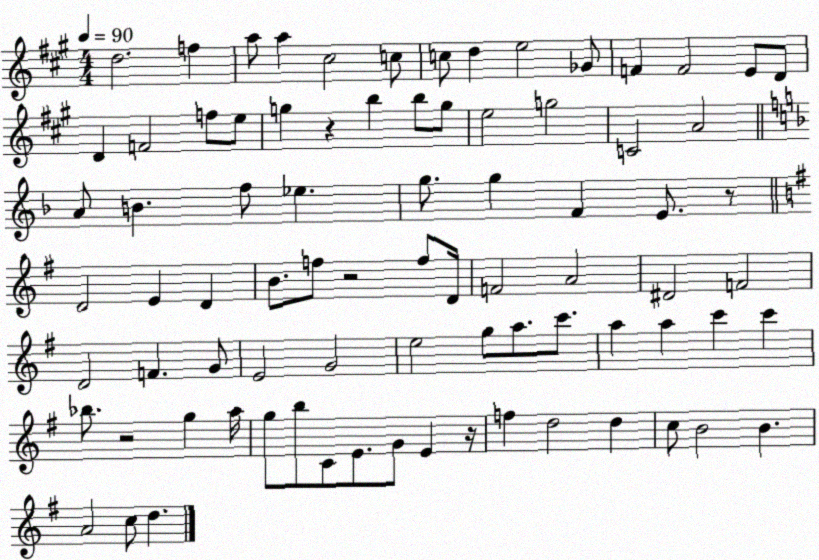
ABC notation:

X:1
T:
M:4/4
L:1/8
Q:1/4=90
K:A
d6 =f2 | a a2 c4 =c | =c d2 e4 _G | =F2 =F4 E D |
D2 =F4 =f e | =g2 z2 b2 b =g | e4 =g4 | =C4 A4 ||
K:F
A =B3 f _e3 | g3/2 g2 F2 E3/2 z ||
K:G
D4 E2 D2 | B3/2 =f z4 =f D/2 | =F4 A4 | ^D4 =F4 |
D4 =F3 G | E4 G4 | e4 g a3/2 c'3/2 | a2 a2 c'2 c'2 |
_b3/2 z4 g2 a/2 | g b C E3/2 G E2 z/2 | =f2 d4 d2 | c B4 B3 |
A4 c d3 |]